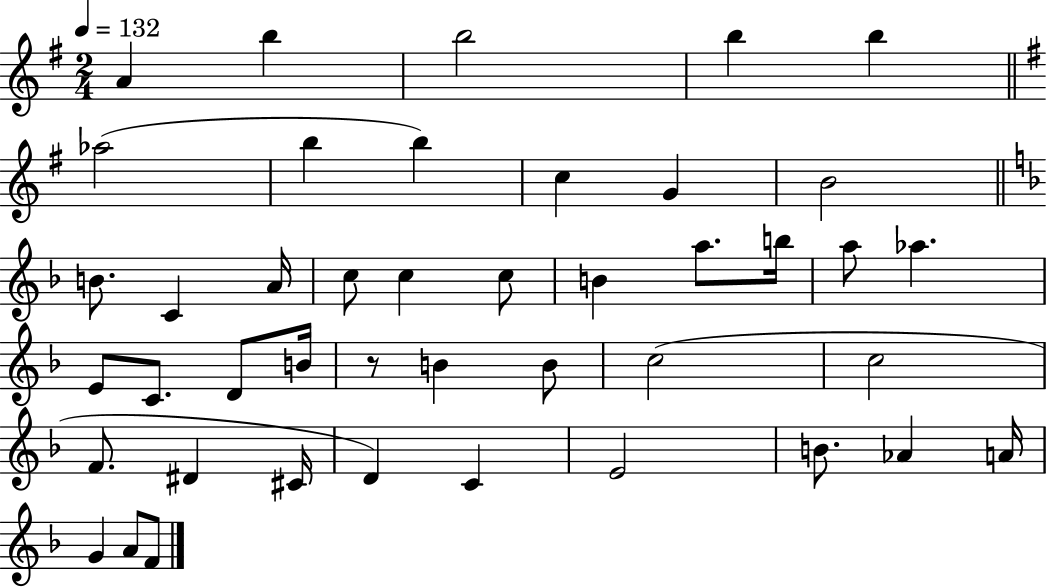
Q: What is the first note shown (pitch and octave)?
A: A4